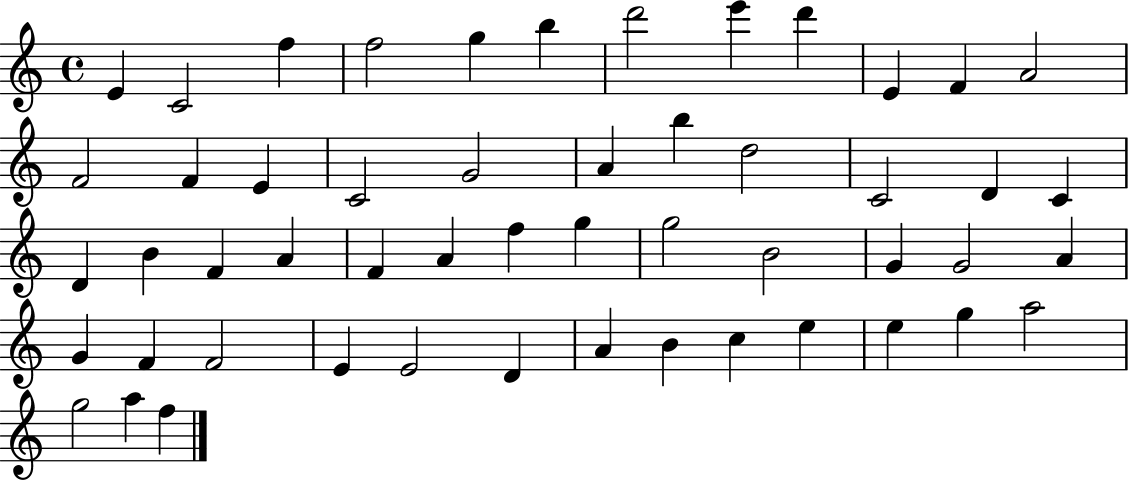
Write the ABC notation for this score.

X:1
T:
M:C
L:1/8
K:C
E2 C4 f2 | f4 g2 b2 | d'4 e'2 d'2 | E2 F2 A4 |
F4 F2 E2 | C4 G4 | A2 b2 d4 | C4 D2 C2 |
D2 B2 F2 A2 | F2 A2 f2 g2 | g4 B4 | G2 G4 A2 |
G2 F2 F4 | E2 E4 D2 | A2 B2 c2 e2 | e2 g2 a4 |
g4 a2 f2 |]